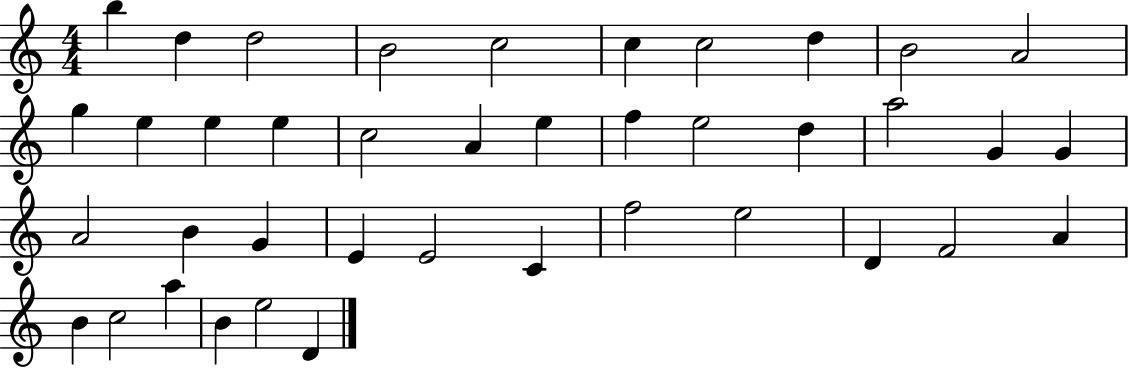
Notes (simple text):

B5/q D5/q D5/h B4/h C5/h C5/q C5/h D5/q B4/h A4/h G5/q E5/q E5/q E5/q C5/h A4/q E5/q F5/q E5/h D5/q A5/h G4/q G4/q A4/h B4/q G4/q E4/q E4/h C4/q F5/h E5/h D4/q F4/h A4/q B4/q C5/h A5/q B4/q E5/h D4/q